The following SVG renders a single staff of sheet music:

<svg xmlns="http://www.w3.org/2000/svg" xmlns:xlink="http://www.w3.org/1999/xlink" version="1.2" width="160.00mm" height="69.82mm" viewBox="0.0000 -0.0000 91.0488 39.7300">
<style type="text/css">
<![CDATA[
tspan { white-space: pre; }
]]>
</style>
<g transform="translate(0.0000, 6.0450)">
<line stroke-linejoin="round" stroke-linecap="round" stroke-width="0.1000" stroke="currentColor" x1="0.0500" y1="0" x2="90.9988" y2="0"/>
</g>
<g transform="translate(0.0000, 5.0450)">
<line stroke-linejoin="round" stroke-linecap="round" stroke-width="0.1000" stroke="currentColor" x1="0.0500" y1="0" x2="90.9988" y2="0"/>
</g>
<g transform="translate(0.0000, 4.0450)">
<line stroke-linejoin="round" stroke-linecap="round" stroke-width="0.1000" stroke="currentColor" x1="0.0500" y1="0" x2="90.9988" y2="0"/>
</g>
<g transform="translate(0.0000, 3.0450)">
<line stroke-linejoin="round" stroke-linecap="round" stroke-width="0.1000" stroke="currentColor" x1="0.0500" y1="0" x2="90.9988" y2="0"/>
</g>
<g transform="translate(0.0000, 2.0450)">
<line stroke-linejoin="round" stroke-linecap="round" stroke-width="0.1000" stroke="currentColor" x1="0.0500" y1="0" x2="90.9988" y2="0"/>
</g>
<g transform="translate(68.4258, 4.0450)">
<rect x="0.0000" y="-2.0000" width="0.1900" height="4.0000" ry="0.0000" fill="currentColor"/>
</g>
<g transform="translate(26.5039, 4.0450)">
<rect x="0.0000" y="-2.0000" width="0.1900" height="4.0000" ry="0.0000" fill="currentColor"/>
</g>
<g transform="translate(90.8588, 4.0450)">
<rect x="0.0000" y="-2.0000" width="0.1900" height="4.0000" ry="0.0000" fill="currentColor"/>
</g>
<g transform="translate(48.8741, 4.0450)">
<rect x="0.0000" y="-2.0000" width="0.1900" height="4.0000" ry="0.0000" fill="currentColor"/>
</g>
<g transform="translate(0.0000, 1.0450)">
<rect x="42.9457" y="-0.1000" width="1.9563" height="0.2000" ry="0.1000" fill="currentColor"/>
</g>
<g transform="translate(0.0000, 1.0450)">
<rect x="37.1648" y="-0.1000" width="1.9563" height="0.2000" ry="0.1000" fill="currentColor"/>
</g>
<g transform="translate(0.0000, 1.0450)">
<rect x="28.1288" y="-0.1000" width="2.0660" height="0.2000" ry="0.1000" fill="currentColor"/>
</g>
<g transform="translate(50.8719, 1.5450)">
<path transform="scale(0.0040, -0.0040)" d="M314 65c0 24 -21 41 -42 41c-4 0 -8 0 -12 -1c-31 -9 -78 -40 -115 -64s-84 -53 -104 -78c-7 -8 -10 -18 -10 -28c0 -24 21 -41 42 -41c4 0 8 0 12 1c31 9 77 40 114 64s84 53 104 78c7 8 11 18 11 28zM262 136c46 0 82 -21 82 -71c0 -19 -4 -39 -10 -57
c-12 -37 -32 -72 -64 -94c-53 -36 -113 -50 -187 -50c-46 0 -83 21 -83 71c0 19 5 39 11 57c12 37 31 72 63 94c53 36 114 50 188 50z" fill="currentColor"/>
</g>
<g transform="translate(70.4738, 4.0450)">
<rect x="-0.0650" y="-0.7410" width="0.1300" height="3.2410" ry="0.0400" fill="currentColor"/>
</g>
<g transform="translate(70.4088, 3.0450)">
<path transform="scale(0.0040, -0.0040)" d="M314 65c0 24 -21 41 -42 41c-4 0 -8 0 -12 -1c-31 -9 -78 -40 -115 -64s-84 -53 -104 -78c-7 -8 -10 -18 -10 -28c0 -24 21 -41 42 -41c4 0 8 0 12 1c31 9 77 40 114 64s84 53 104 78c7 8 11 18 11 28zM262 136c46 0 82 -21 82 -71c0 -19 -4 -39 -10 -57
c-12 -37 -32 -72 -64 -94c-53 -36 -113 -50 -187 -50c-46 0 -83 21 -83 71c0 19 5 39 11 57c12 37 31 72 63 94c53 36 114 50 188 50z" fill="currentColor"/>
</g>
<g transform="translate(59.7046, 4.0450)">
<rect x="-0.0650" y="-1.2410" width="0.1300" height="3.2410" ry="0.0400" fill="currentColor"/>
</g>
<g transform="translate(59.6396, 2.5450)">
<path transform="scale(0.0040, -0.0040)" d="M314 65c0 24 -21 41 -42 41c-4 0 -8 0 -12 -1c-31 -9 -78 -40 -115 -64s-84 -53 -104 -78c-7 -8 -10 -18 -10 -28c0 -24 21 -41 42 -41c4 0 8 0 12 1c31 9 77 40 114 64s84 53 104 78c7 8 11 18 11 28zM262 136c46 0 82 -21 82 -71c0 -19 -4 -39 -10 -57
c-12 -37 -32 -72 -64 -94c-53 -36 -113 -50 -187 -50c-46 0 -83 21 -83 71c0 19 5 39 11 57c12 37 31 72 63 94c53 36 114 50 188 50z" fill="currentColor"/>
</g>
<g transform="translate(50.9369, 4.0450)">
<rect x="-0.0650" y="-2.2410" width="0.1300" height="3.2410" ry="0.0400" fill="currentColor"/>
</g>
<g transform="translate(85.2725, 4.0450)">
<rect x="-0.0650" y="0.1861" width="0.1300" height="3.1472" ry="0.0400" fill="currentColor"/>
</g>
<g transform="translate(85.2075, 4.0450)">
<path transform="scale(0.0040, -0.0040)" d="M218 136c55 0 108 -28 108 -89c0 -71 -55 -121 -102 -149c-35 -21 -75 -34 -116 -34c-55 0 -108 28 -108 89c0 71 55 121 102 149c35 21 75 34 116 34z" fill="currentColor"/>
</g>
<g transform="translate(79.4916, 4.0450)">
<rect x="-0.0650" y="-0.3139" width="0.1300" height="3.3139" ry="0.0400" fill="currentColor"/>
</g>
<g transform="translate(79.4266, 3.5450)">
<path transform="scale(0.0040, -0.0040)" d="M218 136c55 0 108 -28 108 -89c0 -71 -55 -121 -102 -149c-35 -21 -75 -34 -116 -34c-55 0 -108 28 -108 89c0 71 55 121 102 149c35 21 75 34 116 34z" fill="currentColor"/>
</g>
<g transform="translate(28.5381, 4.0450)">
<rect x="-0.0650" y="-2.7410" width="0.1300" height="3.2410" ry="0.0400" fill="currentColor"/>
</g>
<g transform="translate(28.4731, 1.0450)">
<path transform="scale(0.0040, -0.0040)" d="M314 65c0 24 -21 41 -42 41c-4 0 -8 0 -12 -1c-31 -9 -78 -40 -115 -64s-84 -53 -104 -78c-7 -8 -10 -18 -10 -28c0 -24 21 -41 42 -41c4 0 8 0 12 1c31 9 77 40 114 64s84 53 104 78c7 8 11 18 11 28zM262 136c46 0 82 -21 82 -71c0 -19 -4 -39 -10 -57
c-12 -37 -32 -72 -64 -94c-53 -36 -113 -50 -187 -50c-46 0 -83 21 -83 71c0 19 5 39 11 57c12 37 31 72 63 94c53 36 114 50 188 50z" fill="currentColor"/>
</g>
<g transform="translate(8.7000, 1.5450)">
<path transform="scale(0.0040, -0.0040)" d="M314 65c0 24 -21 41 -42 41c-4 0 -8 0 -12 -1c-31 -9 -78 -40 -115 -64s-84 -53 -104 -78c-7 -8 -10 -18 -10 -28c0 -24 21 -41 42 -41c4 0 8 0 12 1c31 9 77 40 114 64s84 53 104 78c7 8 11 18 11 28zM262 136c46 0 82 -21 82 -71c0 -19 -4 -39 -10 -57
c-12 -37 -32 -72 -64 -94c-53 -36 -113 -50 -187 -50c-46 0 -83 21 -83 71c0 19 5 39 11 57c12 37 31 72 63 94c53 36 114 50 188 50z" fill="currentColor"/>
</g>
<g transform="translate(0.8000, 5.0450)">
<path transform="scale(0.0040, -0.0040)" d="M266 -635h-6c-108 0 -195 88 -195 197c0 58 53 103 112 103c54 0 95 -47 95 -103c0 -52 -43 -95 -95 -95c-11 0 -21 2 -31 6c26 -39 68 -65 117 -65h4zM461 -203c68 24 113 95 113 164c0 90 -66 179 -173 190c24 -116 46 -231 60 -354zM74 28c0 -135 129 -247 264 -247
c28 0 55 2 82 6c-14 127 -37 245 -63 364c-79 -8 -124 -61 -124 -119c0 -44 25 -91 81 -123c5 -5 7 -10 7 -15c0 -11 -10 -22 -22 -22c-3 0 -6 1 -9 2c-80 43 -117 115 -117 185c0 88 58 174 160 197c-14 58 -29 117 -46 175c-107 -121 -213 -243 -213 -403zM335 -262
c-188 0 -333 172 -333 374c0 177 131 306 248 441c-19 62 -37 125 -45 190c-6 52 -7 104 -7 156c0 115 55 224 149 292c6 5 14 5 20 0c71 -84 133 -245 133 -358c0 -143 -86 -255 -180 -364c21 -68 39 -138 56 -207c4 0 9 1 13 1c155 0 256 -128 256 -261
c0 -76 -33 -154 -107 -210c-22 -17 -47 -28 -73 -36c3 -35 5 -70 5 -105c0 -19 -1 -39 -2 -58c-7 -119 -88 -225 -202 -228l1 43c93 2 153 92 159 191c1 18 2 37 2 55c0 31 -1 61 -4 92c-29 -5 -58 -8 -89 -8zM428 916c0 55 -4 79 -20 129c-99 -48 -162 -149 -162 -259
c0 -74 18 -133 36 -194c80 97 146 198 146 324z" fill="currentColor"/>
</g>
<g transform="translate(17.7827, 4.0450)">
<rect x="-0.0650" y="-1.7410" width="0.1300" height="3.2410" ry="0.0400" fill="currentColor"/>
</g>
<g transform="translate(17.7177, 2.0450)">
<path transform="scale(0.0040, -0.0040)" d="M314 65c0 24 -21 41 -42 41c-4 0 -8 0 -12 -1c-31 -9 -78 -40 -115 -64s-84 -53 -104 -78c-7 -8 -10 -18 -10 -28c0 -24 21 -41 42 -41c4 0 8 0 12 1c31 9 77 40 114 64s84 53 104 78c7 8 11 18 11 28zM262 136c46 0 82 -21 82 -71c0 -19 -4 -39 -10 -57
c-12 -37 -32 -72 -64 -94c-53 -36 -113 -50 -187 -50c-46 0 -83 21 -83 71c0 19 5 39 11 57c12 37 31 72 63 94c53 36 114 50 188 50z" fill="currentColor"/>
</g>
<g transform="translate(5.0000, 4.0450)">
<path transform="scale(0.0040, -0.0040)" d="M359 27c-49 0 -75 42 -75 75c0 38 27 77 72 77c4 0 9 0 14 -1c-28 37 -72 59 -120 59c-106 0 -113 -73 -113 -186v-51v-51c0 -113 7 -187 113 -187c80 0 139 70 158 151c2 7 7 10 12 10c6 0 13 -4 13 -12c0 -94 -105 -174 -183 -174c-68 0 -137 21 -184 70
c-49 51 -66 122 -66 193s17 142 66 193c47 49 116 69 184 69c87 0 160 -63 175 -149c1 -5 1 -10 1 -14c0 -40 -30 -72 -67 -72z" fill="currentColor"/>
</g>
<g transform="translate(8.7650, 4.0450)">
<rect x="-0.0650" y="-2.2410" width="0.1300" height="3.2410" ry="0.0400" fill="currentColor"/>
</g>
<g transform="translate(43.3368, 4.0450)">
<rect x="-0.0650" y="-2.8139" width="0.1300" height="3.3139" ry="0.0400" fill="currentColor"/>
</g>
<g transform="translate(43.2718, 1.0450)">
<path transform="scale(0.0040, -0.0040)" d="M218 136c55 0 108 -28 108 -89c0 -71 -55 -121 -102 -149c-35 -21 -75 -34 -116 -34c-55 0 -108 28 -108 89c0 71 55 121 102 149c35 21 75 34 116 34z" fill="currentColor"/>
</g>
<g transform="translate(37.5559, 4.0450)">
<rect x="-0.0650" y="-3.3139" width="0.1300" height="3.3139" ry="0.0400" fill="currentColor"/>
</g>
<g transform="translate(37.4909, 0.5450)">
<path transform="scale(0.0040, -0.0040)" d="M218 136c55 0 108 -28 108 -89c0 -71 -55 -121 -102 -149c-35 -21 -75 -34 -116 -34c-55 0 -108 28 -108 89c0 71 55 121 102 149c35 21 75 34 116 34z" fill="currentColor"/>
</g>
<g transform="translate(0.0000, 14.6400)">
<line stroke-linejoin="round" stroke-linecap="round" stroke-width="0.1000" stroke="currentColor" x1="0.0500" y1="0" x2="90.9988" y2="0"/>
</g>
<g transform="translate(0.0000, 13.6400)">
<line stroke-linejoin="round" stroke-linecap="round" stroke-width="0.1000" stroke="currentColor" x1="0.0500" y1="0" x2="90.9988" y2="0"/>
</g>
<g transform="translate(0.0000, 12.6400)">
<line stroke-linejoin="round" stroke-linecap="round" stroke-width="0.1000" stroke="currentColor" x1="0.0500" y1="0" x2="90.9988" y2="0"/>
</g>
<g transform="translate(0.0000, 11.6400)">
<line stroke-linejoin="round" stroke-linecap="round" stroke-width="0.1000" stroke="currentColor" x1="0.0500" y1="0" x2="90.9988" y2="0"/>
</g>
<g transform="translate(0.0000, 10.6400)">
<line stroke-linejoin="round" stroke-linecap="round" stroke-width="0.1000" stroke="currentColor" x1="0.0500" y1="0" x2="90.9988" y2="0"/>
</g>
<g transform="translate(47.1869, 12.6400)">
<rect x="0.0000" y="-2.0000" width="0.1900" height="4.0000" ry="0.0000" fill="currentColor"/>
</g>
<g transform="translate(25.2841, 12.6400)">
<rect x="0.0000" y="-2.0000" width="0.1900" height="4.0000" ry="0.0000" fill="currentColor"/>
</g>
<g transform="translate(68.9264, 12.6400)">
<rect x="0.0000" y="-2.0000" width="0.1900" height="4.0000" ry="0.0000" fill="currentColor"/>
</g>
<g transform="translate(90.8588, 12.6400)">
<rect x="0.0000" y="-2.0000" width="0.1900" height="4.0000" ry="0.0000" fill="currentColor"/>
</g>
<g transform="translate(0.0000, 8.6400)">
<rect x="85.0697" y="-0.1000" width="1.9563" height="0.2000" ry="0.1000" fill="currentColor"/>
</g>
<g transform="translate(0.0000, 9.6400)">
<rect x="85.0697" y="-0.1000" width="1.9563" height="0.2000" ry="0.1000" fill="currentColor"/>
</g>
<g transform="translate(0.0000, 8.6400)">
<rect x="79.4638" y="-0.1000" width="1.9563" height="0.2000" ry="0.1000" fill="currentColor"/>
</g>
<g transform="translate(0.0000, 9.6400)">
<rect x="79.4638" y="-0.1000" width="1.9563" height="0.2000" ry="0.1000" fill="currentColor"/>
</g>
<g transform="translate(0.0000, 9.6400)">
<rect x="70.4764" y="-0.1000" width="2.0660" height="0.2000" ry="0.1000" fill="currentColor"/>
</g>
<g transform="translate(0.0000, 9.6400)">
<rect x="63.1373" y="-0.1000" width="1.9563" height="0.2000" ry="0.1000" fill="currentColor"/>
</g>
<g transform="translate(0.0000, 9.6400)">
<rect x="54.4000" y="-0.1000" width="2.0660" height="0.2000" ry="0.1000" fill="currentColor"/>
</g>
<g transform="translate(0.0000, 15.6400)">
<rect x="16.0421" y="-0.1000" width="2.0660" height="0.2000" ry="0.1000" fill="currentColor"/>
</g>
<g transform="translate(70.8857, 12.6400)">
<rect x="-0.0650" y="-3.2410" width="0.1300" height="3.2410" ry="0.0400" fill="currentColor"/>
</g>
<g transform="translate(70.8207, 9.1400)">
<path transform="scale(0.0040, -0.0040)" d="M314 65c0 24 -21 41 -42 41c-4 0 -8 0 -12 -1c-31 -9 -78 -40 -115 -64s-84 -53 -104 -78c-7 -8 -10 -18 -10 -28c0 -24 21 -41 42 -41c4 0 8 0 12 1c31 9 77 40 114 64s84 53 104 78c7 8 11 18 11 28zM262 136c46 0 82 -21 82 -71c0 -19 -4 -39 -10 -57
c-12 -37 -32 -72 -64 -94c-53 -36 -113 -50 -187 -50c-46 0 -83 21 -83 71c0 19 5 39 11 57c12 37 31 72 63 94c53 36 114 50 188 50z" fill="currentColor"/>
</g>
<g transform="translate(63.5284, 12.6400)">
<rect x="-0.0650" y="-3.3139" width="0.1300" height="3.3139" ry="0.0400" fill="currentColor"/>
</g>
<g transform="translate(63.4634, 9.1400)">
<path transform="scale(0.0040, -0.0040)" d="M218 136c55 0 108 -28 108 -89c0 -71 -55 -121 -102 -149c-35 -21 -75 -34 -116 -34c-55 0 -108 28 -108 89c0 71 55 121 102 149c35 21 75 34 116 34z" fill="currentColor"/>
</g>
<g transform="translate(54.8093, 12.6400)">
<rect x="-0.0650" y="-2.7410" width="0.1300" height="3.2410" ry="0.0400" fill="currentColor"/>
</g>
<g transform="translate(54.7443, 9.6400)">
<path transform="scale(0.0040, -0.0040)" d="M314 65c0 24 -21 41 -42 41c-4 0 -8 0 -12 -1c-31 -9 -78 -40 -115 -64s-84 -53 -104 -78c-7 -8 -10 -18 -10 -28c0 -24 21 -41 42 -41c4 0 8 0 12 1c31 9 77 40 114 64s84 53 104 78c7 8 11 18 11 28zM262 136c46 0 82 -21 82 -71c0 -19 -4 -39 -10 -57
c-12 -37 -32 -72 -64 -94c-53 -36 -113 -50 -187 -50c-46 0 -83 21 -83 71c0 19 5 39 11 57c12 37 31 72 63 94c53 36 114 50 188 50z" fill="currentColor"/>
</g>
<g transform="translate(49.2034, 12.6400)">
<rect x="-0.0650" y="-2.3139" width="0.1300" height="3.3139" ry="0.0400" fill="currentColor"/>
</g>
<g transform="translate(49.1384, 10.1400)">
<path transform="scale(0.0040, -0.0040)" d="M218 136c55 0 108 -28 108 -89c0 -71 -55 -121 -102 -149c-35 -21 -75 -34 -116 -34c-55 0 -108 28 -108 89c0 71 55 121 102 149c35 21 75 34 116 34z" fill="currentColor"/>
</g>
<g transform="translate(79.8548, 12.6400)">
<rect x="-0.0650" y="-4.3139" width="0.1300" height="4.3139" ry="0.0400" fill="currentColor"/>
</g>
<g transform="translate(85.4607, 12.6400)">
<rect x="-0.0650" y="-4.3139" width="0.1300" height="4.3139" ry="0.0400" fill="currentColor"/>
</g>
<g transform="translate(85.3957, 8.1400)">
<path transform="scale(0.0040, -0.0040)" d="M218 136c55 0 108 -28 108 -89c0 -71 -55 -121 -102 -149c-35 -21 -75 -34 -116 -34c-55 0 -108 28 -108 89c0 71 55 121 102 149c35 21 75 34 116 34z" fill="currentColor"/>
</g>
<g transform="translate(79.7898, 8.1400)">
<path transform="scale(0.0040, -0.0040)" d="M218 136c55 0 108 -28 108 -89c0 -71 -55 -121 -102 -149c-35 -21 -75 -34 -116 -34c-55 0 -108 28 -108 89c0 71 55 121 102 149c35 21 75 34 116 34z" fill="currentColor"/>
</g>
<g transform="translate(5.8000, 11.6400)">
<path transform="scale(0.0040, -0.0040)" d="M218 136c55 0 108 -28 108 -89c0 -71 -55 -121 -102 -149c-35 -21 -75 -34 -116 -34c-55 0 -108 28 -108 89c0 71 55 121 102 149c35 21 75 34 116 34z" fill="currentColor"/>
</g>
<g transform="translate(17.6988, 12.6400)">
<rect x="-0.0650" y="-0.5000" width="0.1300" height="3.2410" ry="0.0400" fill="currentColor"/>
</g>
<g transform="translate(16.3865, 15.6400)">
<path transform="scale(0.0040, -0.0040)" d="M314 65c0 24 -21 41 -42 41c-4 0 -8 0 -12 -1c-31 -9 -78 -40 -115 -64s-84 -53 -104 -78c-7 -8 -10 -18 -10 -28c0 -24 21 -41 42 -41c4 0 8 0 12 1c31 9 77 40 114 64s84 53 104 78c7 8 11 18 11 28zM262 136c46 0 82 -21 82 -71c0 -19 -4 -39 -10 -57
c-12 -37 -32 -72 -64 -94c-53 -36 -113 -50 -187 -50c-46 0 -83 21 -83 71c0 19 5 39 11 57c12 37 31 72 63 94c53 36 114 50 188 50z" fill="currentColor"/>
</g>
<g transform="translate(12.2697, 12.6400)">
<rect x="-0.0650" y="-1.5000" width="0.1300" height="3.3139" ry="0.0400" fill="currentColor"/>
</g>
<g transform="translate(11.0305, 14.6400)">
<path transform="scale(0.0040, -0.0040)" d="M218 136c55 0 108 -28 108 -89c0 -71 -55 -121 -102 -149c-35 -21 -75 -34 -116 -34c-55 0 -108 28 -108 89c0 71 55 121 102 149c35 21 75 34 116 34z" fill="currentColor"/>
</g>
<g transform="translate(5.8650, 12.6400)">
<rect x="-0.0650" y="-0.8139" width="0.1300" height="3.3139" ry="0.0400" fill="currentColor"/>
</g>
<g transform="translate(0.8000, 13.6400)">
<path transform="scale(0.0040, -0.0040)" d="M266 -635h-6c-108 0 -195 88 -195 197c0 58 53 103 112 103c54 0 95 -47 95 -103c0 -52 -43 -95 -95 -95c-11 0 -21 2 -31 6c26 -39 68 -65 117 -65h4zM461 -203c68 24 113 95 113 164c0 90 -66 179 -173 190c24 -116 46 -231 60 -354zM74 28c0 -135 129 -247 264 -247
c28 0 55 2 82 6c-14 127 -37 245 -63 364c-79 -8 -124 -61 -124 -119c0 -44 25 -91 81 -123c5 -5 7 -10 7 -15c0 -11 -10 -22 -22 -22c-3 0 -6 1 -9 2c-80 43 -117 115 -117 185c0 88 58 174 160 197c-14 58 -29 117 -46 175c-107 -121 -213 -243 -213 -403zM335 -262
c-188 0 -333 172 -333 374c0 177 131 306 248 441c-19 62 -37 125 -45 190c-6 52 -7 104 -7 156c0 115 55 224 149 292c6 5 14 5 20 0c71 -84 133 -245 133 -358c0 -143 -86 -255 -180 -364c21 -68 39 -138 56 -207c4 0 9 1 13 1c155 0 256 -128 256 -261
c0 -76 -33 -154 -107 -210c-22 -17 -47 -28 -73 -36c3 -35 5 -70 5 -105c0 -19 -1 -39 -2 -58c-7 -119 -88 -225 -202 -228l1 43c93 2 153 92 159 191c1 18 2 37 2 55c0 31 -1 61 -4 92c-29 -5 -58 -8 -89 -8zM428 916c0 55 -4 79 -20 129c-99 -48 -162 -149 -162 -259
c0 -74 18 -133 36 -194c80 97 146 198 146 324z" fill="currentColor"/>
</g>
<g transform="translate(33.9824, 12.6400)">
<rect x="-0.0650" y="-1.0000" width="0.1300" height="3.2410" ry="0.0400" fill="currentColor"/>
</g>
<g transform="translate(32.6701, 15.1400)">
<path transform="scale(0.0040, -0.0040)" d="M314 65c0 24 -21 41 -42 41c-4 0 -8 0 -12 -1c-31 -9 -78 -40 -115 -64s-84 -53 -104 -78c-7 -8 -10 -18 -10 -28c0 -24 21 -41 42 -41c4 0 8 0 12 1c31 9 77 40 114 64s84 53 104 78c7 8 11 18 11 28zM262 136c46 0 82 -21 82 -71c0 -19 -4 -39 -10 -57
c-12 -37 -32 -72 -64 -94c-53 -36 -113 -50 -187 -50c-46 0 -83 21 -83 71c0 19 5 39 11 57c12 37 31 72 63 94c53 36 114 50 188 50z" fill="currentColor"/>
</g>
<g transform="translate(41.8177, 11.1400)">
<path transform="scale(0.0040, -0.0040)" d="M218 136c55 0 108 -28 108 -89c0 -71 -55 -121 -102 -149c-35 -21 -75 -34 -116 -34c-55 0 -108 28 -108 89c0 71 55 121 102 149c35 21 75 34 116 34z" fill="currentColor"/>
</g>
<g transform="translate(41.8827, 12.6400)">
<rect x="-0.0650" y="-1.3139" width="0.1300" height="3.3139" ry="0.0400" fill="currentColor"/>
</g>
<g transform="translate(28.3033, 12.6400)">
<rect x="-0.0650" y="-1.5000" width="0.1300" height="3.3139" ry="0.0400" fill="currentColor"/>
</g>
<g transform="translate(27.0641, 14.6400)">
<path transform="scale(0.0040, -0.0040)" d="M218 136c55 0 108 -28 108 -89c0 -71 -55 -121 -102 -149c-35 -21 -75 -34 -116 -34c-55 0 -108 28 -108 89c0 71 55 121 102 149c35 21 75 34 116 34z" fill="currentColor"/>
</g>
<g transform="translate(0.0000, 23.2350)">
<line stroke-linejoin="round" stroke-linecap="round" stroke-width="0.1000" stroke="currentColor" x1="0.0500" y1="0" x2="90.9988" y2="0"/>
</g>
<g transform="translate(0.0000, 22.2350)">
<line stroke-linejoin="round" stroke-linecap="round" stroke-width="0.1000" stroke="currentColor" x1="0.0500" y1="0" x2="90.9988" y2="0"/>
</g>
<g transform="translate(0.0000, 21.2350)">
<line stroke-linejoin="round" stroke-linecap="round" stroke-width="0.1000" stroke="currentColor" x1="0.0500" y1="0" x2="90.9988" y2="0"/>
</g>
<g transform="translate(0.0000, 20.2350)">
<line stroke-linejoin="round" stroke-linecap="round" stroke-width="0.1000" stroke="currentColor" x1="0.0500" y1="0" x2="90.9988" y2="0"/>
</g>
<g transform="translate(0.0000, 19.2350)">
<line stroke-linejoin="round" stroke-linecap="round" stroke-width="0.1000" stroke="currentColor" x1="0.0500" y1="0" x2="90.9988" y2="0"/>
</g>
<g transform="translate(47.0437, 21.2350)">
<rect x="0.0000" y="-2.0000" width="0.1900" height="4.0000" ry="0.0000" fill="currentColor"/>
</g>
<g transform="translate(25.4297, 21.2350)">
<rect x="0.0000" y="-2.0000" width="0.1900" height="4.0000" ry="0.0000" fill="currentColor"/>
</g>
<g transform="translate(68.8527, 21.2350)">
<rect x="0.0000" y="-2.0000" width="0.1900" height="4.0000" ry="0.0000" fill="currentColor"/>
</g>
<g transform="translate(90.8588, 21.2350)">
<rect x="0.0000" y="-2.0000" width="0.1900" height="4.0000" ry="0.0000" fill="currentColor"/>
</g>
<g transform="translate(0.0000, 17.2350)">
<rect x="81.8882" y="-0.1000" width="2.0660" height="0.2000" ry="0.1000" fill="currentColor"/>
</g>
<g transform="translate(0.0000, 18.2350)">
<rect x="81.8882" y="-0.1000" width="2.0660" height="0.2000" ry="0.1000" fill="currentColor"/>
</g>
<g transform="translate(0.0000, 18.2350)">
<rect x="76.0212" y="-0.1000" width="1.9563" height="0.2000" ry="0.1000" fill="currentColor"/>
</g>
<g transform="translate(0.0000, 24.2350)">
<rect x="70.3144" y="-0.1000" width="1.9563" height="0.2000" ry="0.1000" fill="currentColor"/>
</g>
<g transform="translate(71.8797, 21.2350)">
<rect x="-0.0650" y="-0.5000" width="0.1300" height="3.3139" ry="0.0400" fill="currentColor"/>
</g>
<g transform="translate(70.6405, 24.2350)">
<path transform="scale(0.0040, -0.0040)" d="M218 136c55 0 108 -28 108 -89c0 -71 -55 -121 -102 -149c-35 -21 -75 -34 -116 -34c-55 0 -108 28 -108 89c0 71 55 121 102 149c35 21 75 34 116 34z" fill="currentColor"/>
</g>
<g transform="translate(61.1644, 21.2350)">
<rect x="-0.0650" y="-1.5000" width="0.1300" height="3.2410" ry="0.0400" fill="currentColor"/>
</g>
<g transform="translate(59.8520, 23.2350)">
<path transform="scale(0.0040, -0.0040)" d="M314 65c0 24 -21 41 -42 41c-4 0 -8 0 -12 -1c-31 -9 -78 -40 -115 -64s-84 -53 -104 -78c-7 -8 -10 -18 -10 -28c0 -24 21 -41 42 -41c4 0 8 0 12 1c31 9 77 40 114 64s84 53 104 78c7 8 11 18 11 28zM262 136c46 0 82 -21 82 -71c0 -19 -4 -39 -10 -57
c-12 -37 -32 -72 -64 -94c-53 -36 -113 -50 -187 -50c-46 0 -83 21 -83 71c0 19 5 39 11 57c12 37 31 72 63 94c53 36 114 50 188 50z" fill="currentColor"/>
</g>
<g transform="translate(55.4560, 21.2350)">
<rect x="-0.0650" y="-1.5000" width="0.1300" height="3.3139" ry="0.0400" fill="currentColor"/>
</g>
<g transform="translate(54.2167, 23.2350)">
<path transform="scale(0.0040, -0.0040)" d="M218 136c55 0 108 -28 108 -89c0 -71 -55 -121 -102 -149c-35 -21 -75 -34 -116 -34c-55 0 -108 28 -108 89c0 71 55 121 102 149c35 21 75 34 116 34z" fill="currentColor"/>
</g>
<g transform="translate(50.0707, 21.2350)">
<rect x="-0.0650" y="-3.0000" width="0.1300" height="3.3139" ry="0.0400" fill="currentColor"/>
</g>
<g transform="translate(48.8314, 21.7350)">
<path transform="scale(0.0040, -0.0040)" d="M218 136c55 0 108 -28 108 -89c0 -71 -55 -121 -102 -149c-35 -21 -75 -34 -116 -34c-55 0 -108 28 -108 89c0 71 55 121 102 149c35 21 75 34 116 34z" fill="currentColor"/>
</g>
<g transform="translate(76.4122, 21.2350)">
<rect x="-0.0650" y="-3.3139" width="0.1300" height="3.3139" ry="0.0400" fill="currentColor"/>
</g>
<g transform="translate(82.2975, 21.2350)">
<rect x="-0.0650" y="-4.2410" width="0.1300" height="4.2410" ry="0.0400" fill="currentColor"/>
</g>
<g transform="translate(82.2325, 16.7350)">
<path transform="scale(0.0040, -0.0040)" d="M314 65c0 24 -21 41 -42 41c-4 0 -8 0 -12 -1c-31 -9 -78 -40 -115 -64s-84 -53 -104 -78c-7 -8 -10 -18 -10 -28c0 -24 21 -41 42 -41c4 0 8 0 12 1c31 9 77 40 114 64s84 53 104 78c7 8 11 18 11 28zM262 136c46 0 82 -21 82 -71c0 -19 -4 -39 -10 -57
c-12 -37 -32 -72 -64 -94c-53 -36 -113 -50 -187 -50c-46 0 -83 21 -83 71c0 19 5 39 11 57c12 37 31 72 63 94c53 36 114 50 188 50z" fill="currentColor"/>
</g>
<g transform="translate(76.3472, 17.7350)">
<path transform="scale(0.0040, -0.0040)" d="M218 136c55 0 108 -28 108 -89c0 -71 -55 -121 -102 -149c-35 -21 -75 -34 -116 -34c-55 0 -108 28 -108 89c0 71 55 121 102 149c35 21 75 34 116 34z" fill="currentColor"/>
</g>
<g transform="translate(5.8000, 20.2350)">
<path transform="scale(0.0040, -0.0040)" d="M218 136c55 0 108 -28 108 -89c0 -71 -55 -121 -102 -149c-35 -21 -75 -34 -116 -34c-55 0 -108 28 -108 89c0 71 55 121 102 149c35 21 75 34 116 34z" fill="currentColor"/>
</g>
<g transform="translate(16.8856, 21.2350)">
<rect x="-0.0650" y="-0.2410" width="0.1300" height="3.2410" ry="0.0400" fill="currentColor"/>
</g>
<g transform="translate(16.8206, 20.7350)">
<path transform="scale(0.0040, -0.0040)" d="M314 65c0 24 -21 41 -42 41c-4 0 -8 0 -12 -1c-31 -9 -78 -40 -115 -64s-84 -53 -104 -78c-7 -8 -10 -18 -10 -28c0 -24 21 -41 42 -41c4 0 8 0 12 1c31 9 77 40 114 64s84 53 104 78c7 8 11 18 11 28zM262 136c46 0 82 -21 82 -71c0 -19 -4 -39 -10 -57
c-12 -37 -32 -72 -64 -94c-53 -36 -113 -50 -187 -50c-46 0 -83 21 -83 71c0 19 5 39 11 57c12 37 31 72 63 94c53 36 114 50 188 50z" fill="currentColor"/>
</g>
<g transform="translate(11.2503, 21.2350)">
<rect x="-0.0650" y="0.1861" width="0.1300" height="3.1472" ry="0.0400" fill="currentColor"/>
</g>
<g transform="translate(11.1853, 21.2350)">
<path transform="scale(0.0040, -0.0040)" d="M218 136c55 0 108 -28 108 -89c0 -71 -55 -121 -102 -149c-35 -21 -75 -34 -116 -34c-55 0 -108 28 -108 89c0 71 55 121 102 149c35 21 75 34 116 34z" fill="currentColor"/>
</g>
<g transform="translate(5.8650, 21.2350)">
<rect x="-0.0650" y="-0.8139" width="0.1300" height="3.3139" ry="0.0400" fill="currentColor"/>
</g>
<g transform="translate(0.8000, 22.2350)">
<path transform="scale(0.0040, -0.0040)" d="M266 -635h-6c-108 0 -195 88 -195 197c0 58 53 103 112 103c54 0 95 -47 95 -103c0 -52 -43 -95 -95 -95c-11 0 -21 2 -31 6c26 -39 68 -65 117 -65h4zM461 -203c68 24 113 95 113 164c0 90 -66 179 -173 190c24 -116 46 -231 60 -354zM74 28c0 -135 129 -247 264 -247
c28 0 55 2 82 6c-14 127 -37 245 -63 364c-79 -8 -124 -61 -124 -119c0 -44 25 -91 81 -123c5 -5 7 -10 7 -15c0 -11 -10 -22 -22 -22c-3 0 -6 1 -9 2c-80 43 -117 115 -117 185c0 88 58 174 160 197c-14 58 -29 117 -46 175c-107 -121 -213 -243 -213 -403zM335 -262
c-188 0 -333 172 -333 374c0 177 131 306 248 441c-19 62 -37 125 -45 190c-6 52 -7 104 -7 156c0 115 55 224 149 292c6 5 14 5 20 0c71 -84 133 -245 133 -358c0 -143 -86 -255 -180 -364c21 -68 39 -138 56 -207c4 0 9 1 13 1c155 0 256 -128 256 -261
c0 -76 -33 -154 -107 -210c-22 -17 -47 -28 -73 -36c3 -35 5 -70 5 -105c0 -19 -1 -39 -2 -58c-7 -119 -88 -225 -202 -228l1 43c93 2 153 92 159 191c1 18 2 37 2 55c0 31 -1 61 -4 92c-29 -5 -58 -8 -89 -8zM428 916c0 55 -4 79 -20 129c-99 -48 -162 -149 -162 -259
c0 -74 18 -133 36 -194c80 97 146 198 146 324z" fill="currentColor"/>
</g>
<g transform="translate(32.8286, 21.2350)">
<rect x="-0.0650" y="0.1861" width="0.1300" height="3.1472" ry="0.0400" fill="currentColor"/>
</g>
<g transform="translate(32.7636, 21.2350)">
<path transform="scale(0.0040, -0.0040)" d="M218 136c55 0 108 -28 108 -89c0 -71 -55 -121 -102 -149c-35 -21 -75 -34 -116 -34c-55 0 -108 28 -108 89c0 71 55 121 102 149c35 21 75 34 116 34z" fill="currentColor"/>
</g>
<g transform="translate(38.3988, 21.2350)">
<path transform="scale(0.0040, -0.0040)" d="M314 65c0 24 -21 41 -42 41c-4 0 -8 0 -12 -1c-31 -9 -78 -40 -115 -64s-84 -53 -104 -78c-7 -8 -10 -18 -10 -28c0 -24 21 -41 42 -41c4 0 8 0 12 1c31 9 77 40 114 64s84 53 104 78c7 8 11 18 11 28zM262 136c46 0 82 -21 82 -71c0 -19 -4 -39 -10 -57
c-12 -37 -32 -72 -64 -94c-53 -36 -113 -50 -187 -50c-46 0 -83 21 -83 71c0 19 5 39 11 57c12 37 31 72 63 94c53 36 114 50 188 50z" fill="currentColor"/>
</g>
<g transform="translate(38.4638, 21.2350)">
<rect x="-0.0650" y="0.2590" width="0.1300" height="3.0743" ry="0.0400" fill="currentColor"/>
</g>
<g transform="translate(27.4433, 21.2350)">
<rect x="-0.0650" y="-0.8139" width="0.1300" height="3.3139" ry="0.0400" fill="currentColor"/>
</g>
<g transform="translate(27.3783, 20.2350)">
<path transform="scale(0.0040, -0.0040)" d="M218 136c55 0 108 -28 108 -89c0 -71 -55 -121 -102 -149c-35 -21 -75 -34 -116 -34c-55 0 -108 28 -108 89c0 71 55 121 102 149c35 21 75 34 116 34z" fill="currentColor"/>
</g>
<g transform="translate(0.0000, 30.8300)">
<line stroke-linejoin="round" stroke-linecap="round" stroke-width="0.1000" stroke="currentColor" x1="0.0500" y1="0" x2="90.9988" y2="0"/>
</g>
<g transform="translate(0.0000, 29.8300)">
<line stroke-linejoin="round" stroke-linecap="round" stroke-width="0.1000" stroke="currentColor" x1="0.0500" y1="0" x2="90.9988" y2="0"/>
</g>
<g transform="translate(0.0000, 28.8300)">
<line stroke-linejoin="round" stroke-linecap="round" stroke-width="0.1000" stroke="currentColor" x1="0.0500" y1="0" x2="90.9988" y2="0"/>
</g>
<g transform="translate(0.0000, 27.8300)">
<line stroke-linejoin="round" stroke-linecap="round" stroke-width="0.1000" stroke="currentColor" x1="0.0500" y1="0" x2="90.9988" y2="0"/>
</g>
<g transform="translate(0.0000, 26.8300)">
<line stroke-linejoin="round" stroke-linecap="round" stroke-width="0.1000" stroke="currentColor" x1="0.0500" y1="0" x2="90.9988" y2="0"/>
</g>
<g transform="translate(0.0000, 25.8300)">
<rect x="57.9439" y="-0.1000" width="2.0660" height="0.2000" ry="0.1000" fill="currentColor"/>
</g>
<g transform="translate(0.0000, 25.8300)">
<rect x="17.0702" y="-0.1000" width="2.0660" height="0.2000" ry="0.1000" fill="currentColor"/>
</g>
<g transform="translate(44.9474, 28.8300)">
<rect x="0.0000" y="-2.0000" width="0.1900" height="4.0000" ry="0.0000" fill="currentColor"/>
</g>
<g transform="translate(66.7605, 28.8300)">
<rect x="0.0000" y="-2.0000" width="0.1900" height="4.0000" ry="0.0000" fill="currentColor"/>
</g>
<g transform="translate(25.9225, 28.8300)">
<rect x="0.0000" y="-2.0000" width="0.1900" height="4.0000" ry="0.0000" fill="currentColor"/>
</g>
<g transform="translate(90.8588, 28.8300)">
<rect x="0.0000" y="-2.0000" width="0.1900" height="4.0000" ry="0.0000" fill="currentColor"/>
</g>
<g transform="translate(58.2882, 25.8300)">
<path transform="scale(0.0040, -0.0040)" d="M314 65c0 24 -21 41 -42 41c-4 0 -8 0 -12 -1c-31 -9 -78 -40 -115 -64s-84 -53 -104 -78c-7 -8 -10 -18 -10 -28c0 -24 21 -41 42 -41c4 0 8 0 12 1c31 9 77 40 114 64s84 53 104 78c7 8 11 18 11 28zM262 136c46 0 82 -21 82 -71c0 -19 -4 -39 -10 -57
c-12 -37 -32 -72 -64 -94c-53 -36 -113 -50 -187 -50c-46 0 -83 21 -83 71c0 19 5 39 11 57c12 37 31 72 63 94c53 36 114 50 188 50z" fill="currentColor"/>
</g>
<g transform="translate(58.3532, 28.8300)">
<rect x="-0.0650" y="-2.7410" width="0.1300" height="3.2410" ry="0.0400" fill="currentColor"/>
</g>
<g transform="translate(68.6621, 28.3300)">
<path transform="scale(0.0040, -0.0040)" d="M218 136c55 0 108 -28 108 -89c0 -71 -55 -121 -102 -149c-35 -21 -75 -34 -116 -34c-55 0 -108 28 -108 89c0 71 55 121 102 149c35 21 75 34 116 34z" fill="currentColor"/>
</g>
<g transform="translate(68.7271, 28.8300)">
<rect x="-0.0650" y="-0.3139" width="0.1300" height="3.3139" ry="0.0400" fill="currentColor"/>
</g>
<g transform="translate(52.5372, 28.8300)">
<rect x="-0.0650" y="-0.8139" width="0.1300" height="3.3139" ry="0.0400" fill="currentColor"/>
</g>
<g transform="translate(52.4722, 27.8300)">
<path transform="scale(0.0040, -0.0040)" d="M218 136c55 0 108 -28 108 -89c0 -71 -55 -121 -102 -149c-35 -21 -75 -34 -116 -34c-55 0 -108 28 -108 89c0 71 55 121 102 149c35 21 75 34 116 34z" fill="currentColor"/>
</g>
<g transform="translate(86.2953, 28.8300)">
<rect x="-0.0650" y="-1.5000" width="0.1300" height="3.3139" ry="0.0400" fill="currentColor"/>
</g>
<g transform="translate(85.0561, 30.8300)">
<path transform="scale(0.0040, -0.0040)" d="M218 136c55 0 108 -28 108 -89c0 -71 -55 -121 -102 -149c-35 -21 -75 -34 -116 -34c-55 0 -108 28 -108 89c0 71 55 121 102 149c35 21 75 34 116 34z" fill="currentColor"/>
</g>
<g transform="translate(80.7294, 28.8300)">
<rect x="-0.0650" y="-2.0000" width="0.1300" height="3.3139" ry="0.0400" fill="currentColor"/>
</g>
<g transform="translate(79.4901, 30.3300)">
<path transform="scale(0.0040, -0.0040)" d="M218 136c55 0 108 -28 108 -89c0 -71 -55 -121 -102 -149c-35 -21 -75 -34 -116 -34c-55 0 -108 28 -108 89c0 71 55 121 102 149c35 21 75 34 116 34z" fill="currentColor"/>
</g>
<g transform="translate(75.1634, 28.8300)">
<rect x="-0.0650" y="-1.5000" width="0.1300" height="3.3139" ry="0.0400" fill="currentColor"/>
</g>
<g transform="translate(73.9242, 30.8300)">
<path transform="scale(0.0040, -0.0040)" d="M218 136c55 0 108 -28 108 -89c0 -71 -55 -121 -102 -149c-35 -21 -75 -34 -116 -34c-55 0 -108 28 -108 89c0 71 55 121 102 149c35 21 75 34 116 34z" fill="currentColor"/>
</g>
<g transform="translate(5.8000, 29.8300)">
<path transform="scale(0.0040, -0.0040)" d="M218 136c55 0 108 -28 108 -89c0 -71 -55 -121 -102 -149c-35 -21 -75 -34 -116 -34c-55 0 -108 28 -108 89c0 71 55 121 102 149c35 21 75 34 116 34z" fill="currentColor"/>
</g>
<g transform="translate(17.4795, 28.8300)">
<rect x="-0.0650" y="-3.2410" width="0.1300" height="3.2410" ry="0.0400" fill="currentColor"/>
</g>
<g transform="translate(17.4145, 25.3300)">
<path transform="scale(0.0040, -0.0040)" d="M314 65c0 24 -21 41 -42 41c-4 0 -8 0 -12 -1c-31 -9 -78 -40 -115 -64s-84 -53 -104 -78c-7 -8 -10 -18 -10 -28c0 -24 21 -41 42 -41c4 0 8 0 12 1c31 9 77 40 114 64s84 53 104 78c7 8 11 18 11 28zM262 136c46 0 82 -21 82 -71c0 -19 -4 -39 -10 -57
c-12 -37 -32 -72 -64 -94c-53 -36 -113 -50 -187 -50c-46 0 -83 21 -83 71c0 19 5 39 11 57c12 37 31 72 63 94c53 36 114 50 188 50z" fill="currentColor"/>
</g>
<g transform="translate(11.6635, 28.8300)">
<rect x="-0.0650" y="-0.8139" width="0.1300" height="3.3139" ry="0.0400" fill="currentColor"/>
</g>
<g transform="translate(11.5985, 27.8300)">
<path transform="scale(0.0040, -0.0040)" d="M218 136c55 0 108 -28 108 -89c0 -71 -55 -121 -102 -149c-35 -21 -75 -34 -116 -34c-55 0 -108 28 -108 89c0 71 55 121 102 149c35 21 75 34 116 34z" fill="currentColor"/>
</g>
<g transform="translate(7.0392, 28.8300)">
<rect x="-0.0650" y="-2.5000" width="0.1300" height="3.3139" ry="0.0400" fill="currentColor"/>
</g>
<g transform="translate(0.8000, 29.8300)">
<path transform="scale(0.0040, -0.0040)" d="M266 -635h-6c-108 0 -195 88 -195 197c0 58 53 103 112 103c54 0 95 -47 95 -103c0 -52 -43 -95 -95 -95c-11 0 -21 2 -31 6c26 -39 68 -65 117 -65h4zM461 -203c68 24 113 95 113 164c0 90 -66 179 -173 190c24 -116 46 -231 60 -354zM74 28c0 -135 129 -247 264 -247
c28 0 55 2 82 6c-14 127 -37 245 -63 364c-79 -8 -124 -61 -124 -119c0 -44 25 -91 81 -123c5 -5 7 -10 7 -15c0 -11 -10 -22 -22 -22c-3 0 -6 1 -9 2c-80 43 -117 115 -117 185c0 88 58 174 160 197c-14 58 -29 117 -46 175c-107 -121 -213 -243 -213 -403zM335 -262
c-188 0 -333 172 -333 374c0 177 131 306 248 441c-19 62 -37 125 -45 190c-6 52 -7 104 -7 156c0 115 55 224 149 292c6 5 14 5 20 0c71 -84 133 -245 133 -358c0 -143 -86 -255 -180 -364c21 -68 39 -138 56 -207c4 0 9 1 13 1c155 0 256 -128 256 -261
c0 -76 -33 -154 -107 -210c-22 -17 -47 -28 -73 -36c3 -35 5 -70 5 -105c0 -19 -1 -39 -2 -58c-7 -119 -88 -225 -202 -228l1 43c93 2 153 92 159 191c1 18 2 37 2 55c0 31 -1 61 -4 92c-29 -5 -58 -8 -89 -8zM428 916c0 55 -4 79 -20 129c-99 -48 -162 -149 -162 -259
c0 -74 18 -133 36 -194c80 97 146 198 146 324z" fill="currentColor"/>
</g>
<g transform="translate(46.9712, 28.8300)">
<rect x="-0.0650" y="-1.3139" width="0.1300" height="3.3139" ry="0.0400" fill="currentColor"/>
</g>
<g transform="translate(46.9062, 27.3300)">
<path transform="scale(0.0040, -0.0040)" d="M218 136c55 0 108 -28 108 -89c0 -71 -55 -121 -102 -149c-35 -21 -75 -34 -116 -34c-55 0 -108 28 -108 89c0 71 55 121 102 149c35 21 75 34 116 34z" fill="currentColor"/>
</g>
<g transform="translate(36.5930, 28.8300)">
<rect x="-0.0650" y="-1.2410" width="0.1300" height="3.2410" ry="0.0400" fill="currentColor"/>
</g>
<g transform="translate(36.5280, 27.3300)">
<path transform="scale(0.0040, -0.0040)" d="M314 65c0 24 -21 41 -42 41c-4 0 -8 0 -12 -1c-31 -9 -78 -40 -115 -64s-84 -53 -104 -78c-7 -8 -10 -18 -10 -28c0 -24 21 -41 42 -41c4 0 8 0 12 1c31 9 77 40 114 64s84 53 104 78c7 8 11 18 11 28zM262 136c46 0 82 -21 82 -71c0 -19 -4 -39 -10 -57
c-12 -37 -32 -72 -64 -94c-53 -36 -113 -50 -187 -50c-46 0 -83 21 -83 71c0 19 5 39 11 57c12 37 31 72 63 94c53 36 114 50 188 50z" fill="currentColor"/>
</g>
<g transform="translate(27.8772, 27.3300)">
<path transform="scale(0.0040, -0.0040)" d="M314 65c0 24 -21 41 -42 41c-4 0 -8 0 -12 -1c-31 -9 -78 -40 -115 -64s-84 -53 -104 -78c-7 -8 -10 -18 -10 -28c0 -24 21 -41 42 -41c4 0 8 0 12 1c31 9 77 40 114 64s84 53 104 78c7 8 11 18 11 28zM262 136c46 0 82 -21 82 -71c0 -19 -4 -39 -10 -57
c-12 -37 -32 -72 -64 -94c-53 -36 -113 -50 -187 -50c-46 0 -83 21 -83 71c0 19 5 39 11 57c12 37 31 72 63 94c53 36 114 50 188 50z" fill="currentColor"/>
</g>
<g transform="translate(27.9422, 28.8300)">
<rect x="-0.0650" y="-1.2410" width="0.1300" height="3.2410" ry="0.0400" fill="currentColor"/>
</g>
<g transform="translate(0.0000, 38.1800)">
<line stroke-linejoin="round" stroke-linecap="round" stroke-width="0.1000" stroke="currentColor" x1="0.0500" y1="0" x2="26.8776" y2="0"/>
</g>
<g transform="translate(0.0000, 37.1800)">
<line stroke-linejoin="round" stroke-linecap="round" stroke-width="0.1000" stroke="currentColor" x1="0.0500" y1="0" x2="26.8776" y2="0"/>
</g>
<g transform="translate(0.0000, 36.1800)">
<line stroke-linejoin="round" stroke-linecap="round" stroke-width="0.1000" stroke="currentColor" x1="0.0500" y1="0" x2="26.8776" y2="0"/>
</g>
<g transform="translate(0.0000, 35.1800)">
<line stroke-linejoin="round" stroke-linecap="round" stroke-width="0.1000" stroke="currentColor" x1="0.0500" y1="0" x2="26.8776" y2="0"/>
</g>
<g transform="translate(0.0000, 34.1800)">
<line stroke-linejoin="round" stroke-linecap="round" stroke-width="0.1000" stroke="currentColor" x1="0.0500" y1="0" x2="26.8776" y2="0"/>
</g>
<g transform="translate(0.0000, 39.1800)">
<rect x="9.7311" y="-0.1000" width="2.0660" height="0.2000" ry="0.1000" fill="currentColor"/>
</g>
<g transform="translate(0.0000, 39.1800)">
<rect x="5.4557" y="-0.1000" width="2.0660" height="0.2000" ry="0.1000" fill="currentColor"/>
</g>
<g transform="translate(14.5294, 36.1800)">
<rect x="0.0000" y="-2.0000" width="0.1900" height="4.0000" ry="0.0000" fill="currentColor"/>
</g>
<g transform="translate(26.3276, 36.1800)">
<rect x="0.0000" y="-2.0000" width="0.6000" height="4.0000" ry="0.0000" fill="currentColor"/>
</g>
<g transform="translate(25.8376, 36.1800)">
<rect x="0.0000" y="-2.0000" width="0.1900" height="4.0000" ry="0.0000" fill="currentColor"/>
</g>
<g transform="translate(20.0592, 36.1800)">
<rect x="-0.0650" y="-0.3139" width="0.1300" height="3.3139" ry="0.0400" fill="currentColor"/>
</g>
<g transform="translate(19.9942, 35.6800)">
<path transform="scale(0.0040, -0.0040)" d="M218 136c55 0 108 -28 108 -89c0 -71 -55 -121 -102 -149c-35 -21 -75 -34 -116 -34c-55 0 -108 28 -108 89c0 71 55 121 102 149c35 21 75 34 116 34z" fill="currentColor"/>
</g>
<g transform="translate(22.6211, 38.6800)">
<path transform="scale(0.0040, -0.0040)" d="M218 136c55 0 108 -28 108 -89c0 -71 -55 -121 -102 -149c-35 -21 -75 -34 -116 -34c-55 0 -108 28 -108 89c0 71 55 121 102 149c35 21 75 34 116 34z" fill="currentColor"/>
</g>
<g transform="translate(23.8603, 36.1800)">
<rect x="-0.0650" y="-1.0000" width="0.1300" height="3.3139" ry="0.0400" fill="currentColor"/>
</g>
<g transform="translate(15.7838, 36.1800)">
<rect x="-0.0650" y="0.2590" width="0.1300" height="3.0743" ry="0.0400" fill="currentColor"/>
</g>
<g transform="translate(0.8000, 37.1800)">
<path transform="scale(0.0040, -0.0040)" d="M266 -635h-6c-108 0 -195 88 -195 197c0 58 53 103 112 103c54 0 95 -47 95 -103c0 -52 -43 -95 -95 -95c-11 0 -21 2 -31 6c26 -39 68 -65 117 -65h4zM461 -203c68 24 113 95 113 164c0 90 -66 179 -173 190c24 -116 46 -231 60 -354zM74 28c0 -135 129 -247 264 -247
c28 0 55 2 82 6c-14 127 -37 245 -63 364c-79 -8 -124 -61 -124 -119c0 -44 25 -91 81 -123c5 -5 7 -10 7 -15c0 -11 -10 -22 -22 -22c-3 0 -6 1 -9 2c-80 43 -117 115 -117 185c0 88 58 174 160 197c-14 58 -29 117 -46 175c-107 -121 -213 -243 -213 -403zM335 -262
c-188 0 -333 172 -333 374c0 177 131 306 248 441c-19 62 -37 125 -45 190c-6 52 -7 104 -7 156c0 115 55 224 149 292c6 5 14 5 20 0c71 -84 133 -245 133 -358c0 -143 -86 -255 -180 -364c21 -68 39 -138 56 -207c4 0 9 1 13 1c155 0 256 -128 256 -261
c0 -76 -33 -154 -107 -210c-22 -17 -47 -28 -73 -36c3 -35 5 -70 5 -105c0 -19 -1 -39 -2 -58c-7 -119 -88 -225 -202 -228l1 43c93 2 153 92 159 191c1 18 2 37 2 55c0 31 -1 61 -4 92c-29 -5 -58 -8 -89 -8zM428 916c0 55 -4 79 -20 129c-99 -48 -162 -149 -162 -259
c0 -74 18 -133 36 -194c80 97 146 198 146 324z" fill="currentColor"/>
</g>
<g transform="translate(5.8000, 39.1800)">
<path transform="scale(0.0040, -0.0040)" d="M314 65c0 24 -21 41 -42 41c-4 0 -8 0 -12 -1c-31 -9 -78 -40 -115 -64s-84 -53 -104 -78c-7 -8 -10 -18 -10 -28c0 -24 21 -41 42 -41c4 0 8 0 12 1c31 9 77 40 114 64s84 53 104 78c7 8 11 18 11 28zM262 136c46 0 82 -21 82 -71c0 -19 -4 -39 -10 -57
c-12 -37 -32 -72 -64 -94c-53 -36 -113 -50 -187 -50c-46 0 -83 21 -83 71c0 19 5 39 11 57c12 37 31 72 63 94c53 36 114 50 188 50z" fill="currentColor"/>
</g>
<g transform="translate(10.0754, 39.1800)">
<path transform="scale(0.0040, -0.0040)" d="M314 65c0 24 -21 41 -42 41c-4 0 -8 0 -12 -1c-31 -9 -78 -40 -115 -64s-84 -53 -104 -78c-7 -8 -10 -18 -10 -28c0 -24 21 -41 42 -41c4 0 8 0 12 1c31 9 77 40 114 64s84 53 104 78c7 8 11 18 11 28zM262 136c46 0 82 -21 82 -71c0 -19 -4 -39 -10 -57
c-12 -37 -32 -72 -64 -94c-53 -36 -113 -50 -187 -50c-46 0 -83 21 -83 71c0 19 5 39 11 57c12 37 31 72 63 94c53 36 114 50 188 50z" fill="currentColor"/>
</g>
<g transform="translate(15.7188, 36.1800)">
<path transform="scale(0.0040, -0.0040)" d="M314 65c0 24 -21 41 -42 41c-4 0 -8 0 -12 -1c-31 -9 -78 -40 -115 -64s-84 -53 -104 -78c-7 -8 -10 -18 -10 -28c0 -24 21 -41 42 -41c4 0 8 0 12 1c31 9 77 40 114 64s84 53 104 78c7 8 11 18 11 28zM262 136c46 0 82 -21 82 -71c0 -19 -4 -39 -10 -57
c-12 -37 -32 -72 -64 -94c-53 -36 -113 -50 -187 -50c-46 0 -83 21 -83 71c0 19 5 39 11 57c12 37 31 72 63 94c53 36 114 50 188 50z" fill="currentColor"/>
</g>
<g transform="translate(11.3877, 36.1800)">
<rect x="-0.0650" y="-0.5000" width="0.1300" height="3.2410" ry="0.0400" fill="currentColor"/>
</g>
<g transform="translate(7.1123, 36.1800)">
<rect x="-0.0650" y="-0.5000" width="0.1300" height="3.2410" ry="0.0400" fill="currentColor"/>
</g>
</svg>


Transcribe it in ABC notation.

X:1
T:
M:C
L:1/8
K:C
g4 f4 | a4 b2 a2 | g4 e4 | d4 c2 B2 |
d2 E2 C4 | E2 D4 e2 | g2 a4 b2 | b4 d'2 d'2 |
d2 B2 c4 | d2 B2 B4 | A2 E2 E4 | C2 b2 d'4 |
G2 d2 b4 | e4 e4 | e2 d2 a4 | c2 E2 F2 E2 |
C4 C4 | B4 c2 D2 |]